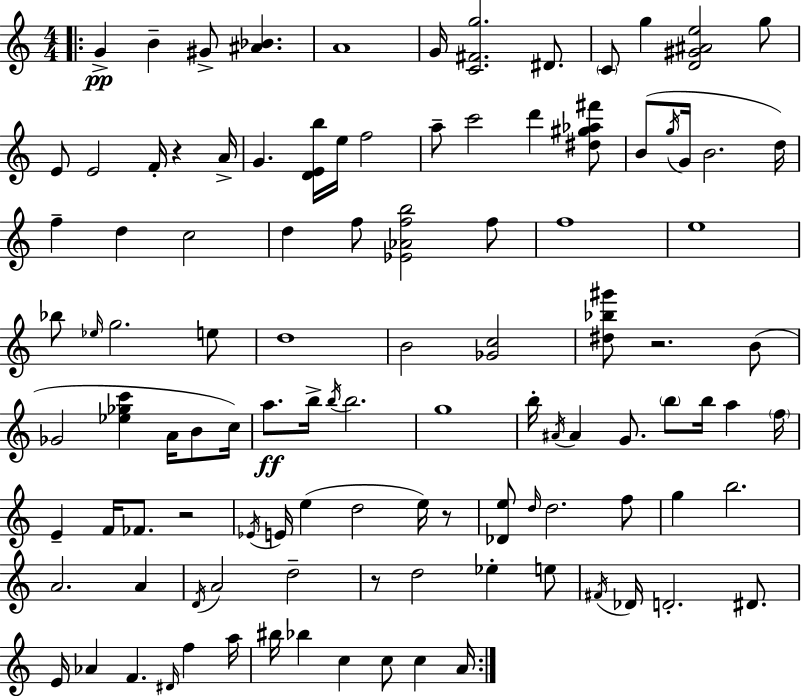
X:1
T:
M:4/4
L:1/8
K:Am
|: !pp!!accent!G2 !tenuto!B2 !accent!^G [^A_B]3 | A8 | G/2 [C^Fg]6 ^D3/2 | C g2 [D^G^Ae]4 =g |
E E4 .F/2 z2 !accent!A/2 | G3 [DEb]/2 e/2 f4 | !tenuto!a c'4 d'2 [^d^g_a^f'] | (B {/g/2} G/2 B6 d/2) |
!tenuto!f2 d2 c4 | d2 f [_E_Afb]4 f | f8 | e8 |
_b {_e/2} g6 =e | d8 | B4 [_Gc]4 | [^d_b^g'] z6 (=B |
_G4 [_e_gc']2 A/2 B c/2) | !ff!a3/2 !accent!b/2 {/b/2} b6 | g8 | .b/2 {/^A/2} ^A2 G3/2 b b/2 =a2 f/2 |
!tenuto!E2 F/2 _F3/2 z4 | {/_E/2} =E/2 (=e2 d4 =e/2) z | [_De] {=d/2} =d6 f | g2 b6 |
A6 A2 | {/D/2} A4 !tenuto!d4 | z d4 ._e2 =e | {/^F/2} _D/2 .=D6 ^D3/2 |
E/2 _A2 F3 {^D/2} f2 =a/2 | ^b/2 _b2 c2 c c2 A/2 :|